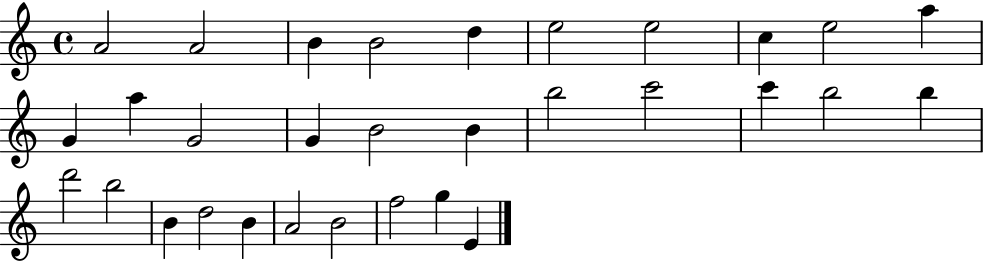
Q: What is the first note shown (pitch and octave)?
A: A4